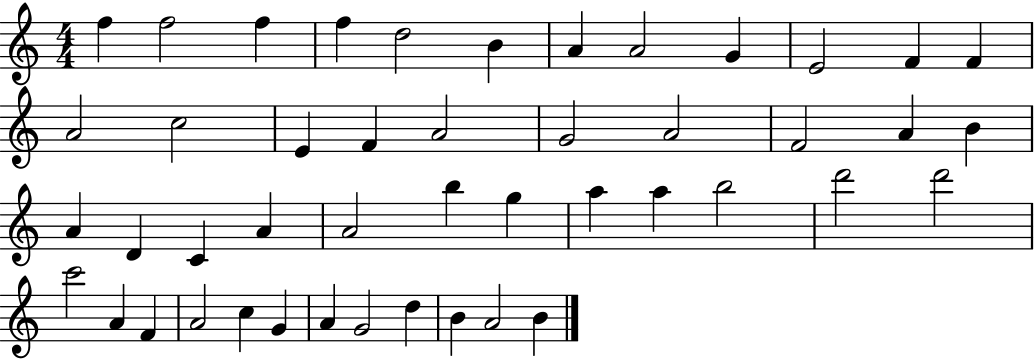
X:1
T:
M:4/4
L:1/8
K:C
f2 f4 f2 | f2 d4 B2 | A2 A4 G2 | E4 F2 F2 |
A4 c4 | E2 F2 A4 | G4 A4 | F4 A2 B2 |
A2 D2 C2 A2 | A4 b2 g2 | a2 a2 b4 | d'4 d'4 |
c'4 A2 F2 | A4 c2 G2 | A2 G4 d2 | B2 A4 B2 |]